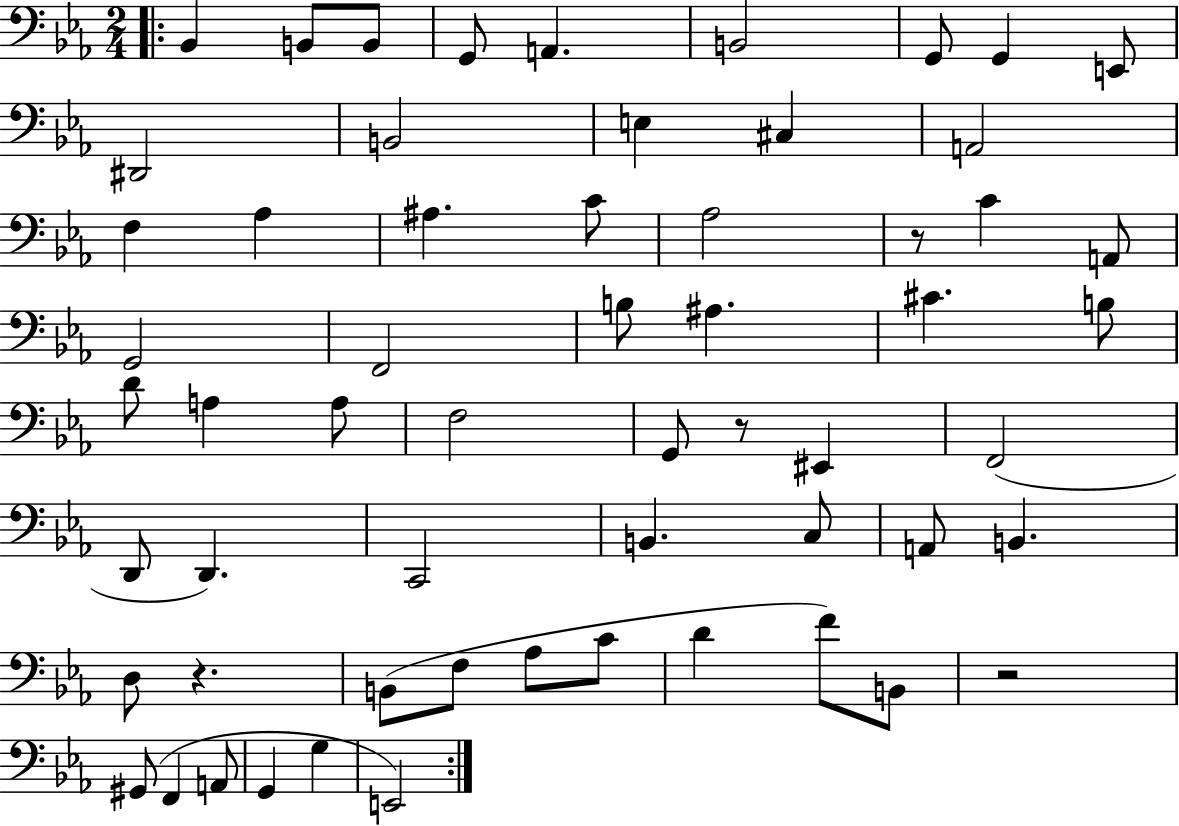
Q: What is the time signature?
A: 2/4